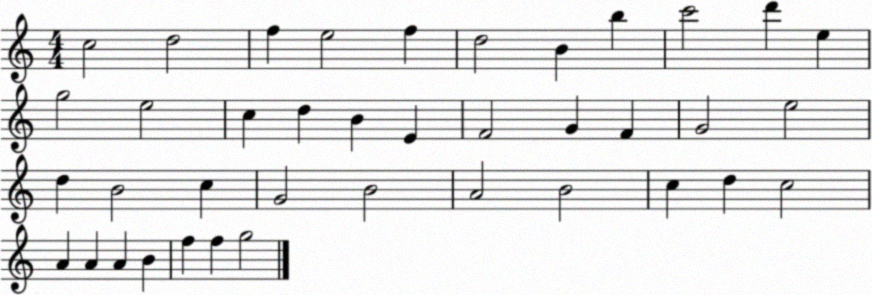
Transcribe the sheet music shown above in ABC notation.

X:1
T:
M:4/4
L:1/8
K:C
c4 d4 | f2 e4 f2 | d4 B2 b2 | c'4 d'2 e2 |
g4 e4 | c2 d2 B2 E2 | F4 G2 F2 | G4 e4 |
d2 B4 c2 | G4 B4 | A4 B4 | c2 d2 c4 |
A2 A2 A2 B2 | f2 f2 g4 |]